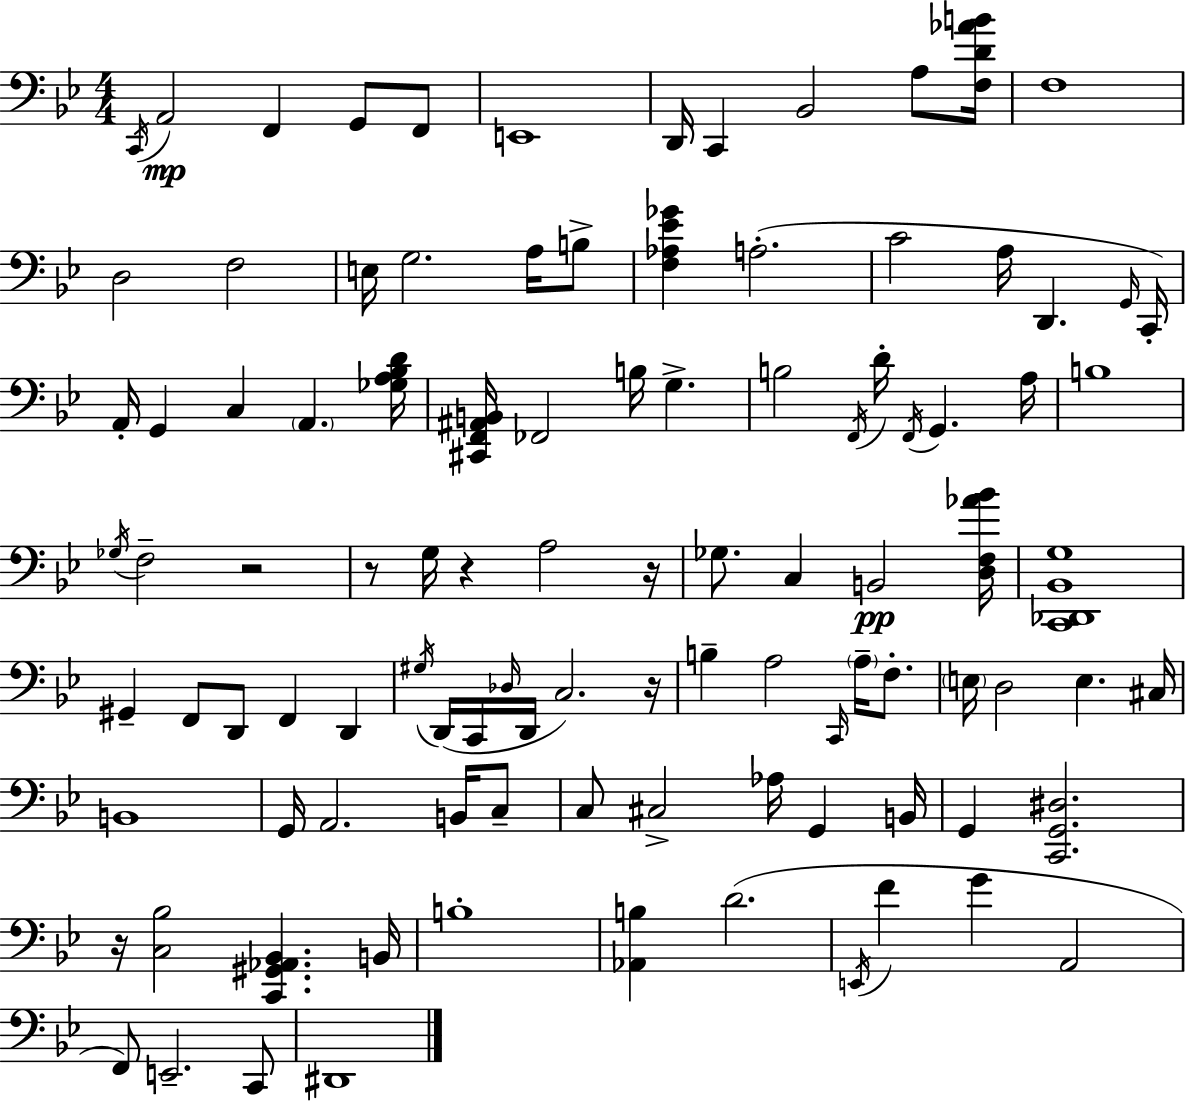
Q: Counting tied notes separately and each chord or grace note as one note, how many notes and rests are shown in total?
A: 102